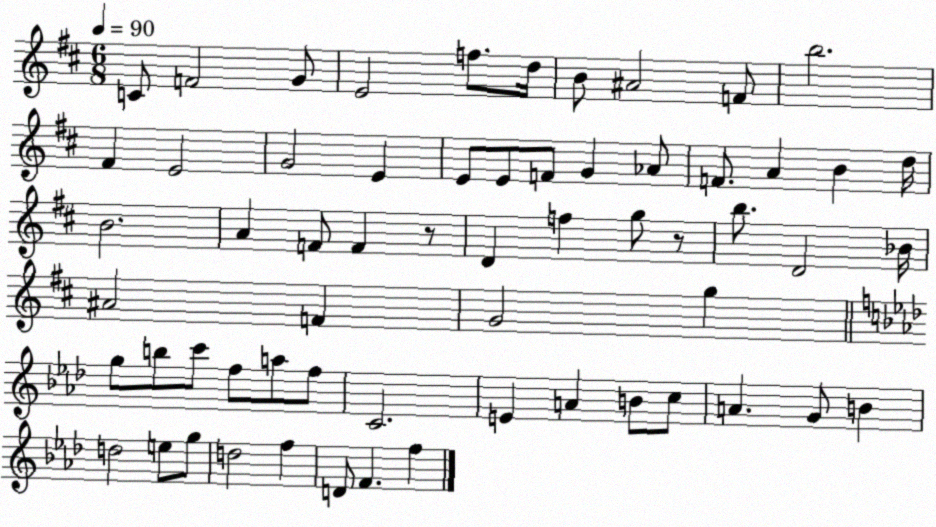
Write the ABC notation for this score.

X:1
T:
M:6/8
L:1/8
Q:1/4=90
K:D
=C =F4 G | E4 =f3/2 d/2 | B ^A4 =F | b6 |
F2 E4 | G4 E2 | E E =F G2 _A | =F3/2 A2 B2 d/2 |
B6 | A2 =F =F2 z | D2 =f2 g z | b3/2 D4 _B/2 |
^A4 =F2 | G4 g2 ||
K:Fm
g =b c' f =a f | C6 | =E2 =A2 =B c | =A3 G =B2 |
=d4 =e g | =d4 f2 | =D F3 f2 |]